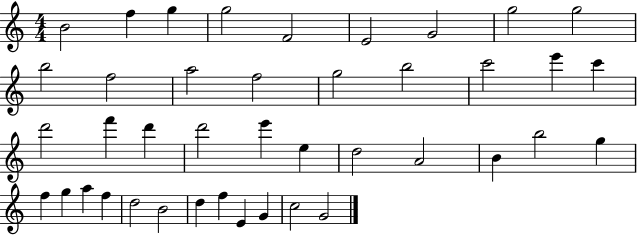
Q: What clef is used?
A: treble